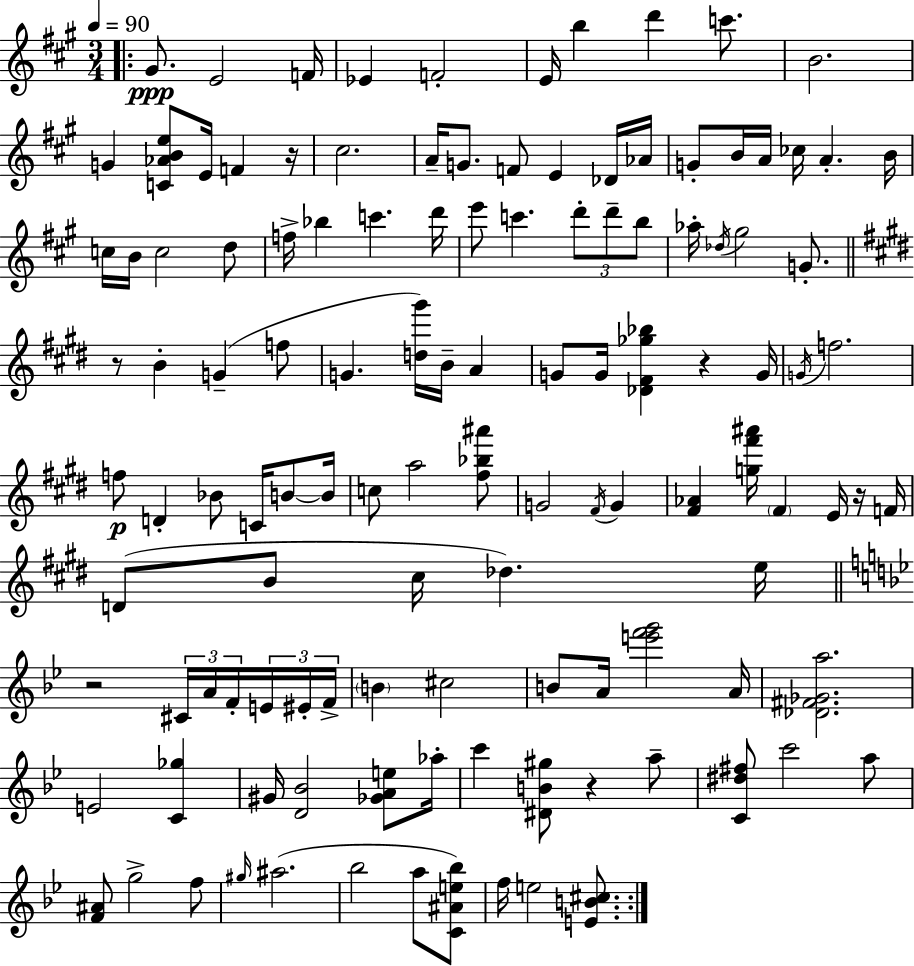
{
  \clef treble
  \numericTimeSignature
  \time 3/4
  \key a \major
  \tempo 4 = 90
  \repeat volta 2 { \bar ".|:" gis'8.\ppp e'2 f'16 | ees'4 f'2-. | e'16 b''4 d'''4 c'''8. | b'2. | \break g'4 <c' aes' b' e''>8 e'16 f'4 r16 | cis''2. | a'16-- g'8. f'8 e'4 des'16 aes'16 | g'8-. b'16 a'16 ces''16 a'4.-. b'16 | \break c''16 b'16 c''2 d''8 | f''16-> bes''4 c'''4. d'''16 | e'''8 c'''4. \tuplet 3/2 { d'''8-. d'''8-- b''8 } | aes''16-. \acciaccatura { des''16 } gis''2 g'8.-. | \break \bar "||" \break \key e \major r8 b'4-. g'4--( f''8 | g'4. <d'' gis'''>16) b'16-- a'4 | g'8 g'16 <des' fis' ges'' bes''>4 r4 g'16 | \acciaccatura { g'16 } f''2. | \break f''8\p d'4-. bes'8 c'16 b'8~ b'16 | c''8 a''2 <fis'' bes'' ais'''>8 | g'2 \acciaccatura { fis'16 } g'4 | <fis' aes'>4 <g'' fis''' ais'''>16 \parenthesize fis'4 e'16 r16 f'16 | \break d'8( b'8 cis''16 des''4.) e''16 | \bar "||" \break \key bes \major r2 \tuplet 3/2 { cis'16 a'16 f'16-. } \tuplet 3/2 { e'16 eis'16-. f'16-> } | \parenthesize b'4 cis''2 | b'8 a'16 <e''' f''' g'''>2 a'16 | <des' fis' ges' a''>2. | \break e'2 <c' ges''>4 | gis'16 <d' bes'>2 <ges' a' e''>8 aes''16-. | c'''4 <dis' b' gis''>8 r4 a''8-- | <c' dis'' fis''>8 c'''2 a''8 | \break <f' ais'>8 g''2-> f''8 | \grace { gis''16 } ais''2.( | bes''2 a''8 <c' ais' e'' bes''>8) | f''16 e''2 <e' b' cis''>8. | \break }
}